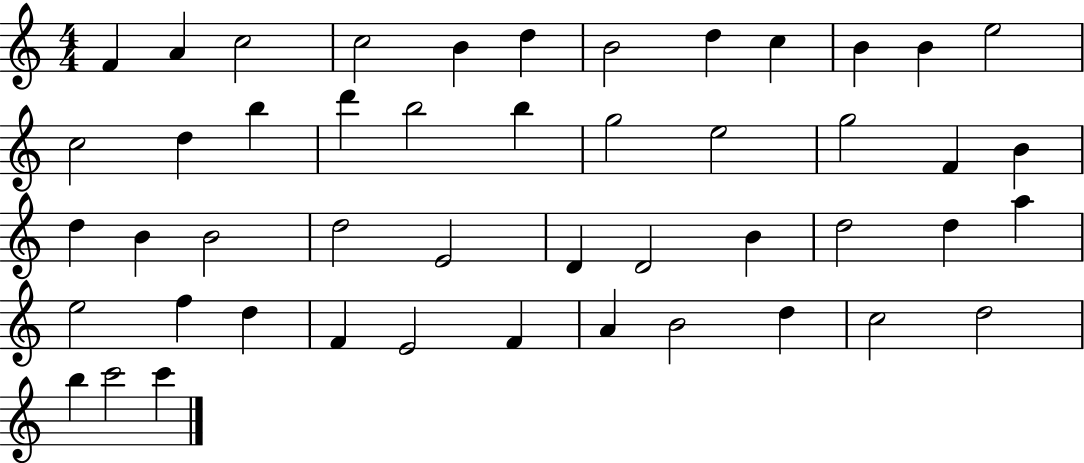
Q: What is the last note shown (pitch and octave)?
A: C6